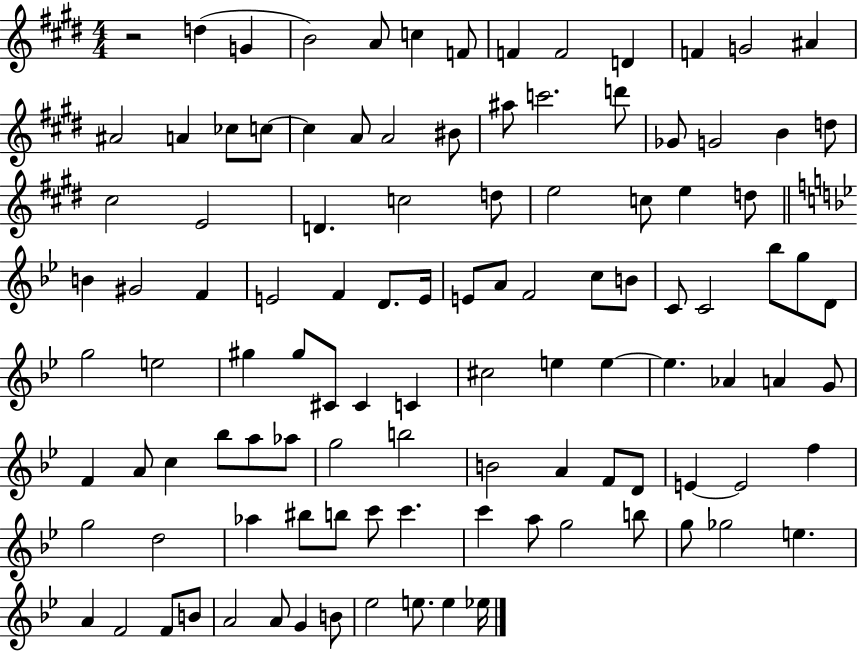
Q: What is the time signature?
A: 4/4